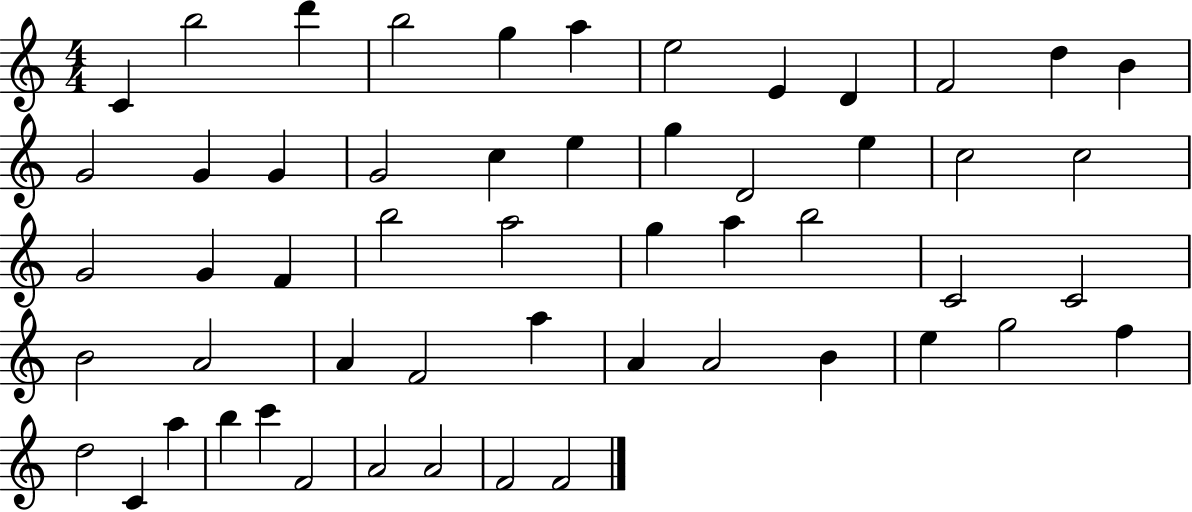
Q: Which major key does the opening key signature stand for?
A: C major